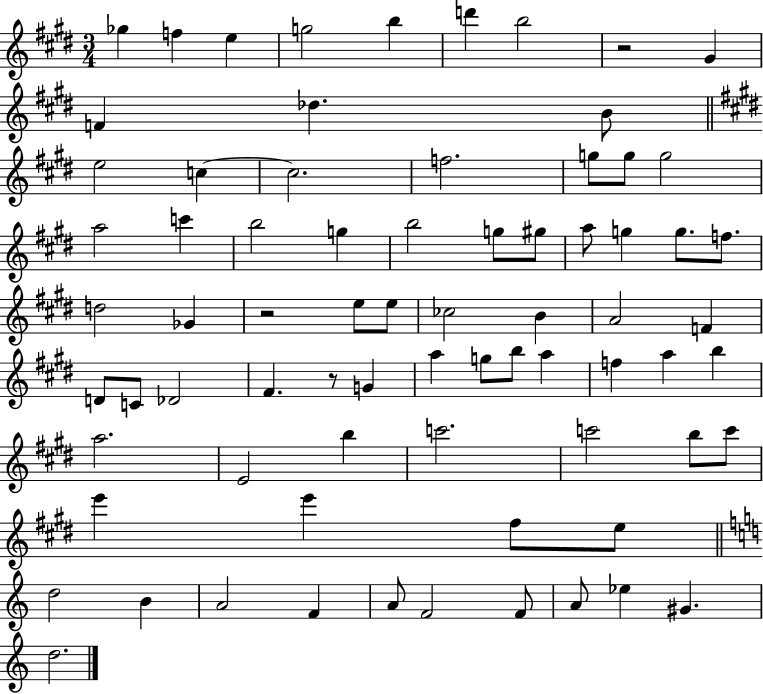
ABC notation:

X:1
T:
M:3/4
L:1/8
K:E
_g2 =f2 e2 | =g4 b2 | =d'2 b4 | z4 G2 |
=F2 _d3 B ||
K:E
e4 =c2- | =c6 | =f6 | =g =g =g4 |
a4 =c'2 | b4 =g2 | b4 =g ^g | a =g2 =g3/2 =f3/2 |
=d4 _G2 | z4 e e | _c4 B2 | A4 =F2 |
=D =C _D4 | F3 z =G2 | a2 =g b a2 | =f2 a2 b2 |
a6 | E4 b2 | =c'6 | =c'4 b =c' |
e'2 e'2 f e ||
K:C
d4 B2 | A4 F2 | A F4 F | A _e2 ^G3 |
d6 |]